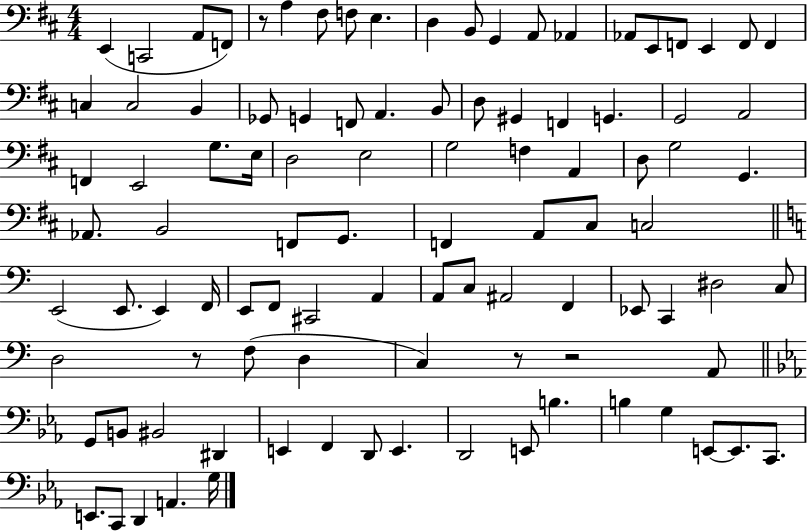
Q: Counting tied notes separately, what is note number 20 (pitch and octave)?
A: C3